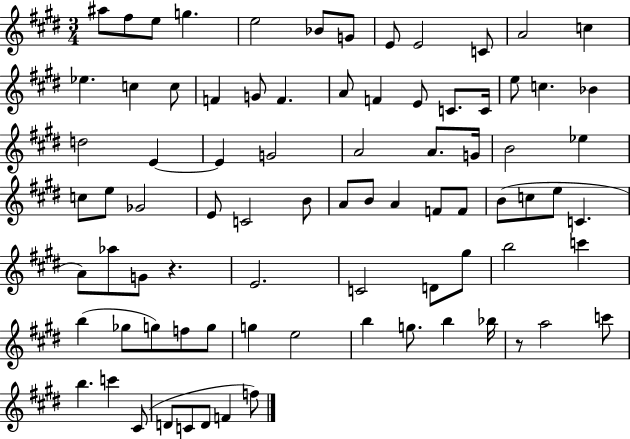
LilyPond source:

{
  \clef treble
  \numericTimeSignature
  \time 3/4
  \key e \major
  ais''8 fis''8 e''8 g''4. | e''2 bes'8 g'8 | e'8 e'2 c'8 | a'2 c''4 | \break ees''4. c''4 c''8 | f'4 g'8 f'4. | a'8 f'4 e'8 c'8. c'16 | e''8 c''4. bes'4 | \break d''2 e'4~ | e'4 g'2 | a'2 a'8. g'16 | b'2 ees''4 | \break c''8 e''8 ges'2 | e'8 c'2 b'8 | a'8 b'8 a'4 f'8 f'8 | b'8( c''8 e''8 c'4. | \break a'8) aes''8 g'8 r4. | e'2. | c'2 d'8 gis''8 | b''2 c'''4 | \break b''4( ges''8 g''8) f''8 g''8 | g''4 e''2 | b''4 g''8. b''4 bes''16 | r8 a''2 c'''8 | \break b''4. c'''4 cis'8( | d'8 c'8 d'8 f'4 f''8) | \bar "|."
}